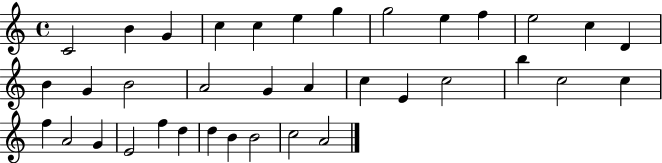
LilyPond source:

{
  \clef treble
  \time 4/4
  \defaultTimeSignature
  \key c \major
  c'2 b'4 g'4 | c''4 c''4 e''4 g''4 | g''2 e''4 f''4 | e''2 c''4 d'4 | \break b'4 g'4 b'2 | a'2 g'4 a'4 | c''4 e'4 c''2 | b''4 c''2 c''4 | \break f''4 a'2 g'4 | e'2 f''4 d''4 | d''4 b'4 b'2 | c''2 a'2 | \break \bar "|."
}